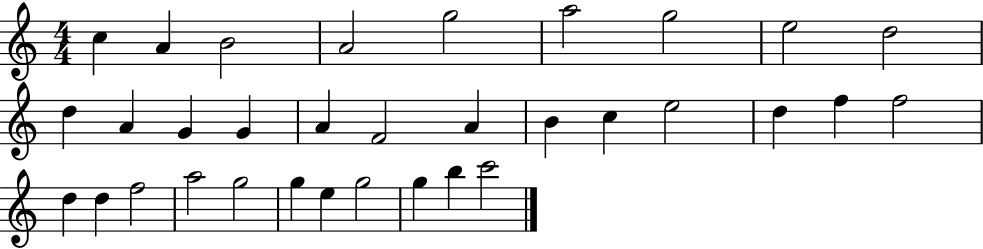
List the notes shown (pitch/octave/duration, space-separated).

C5/q A4/q B4/h A4/h G5/h A5/h G5/h E5/h D5/h D5/q A4/q G4/q G4/q A4/q F4/h A4/q B4/q C5/q E5/h D5/q F5/q F5/h D5/q D5/q F5/h A5/h G5/h G5/q E5/q G5/h G5/q B5/q C6/h